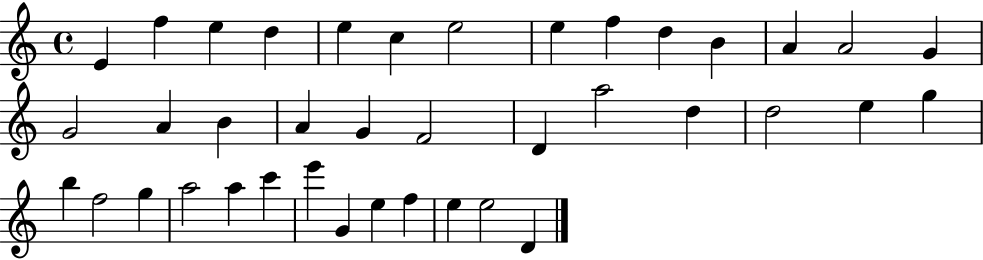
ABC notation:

X:1
T:
M:C
L:1/8
K:C
E2 f2 e2 d2 | e2 c2 e4 | e2 f2 d2 B2 | A2 A4 G2 |
G4 A2 B2 | A2 G2 F4 | D2 a4 d2 | d4 e2 g2 |
b2 f4 g2 | a4 a2 c'2 | e'2 G2 e2 f2 | e2 e4 D2 |]